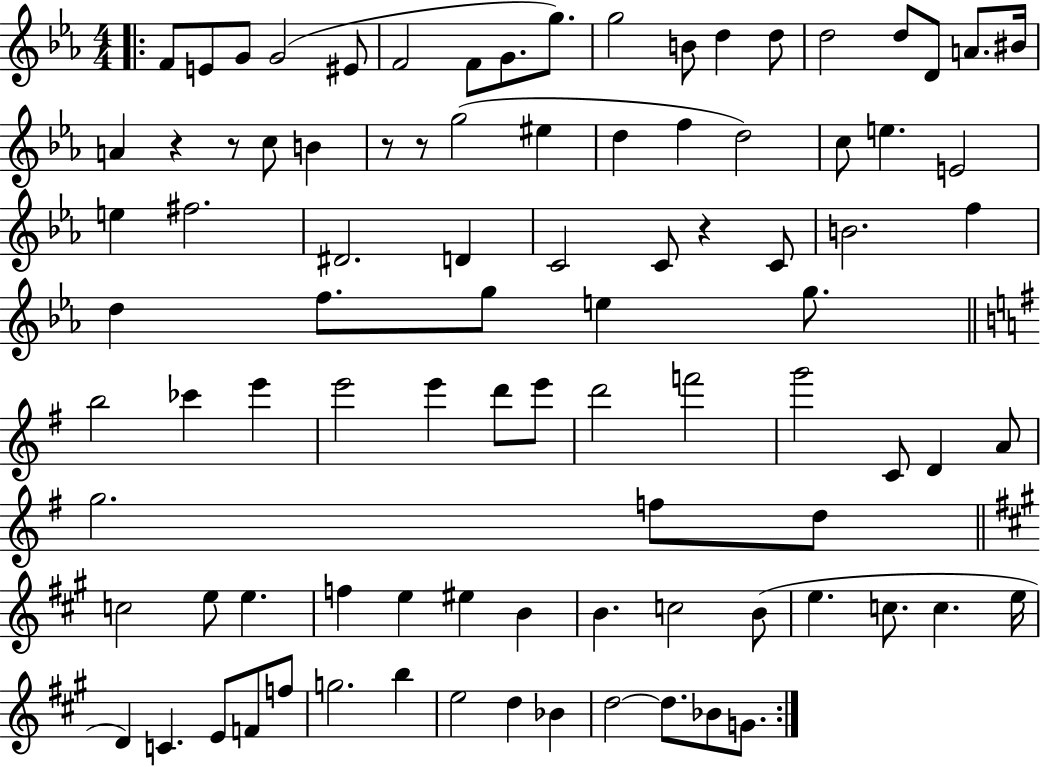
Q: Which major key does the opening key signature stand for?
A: Eb major